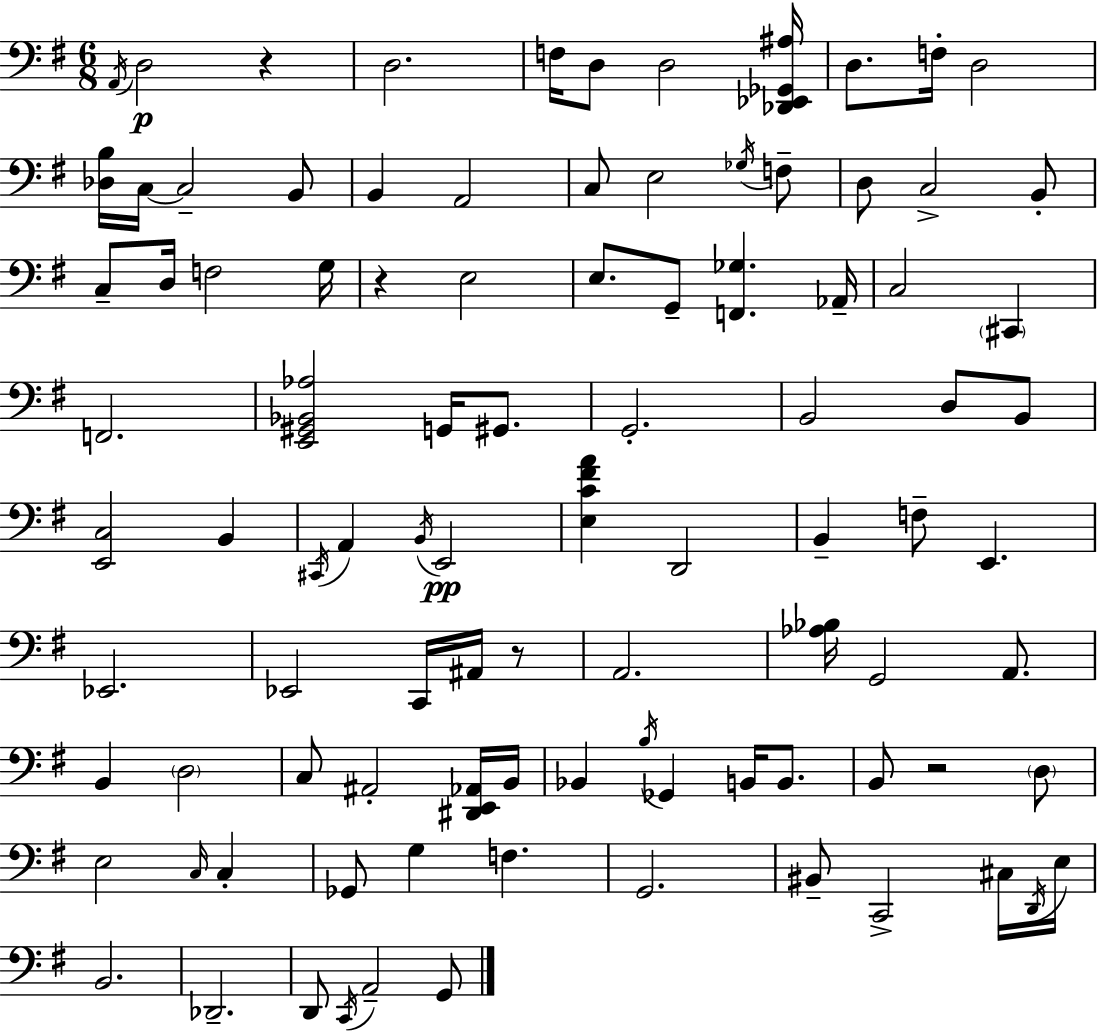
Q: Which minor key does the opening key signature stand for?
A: E minor